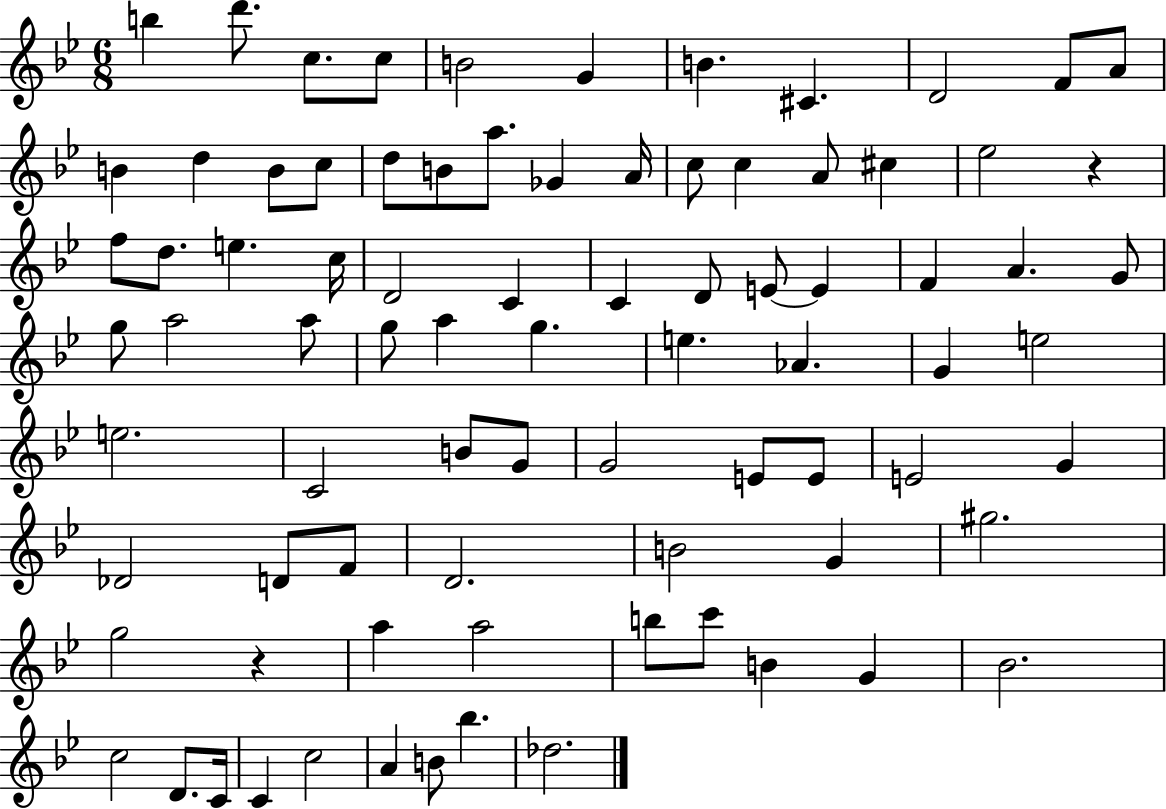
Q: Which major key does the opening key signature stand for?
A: Bb major